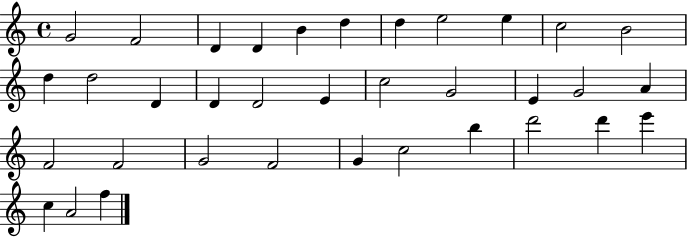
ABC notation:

X:1
T:
M:C
L:1/8
K:C
G4 F4 | D2 D2 B2 d2 | d2 e4 e2 | c4 B4 |
d2 d4 D2 | D2 D4 E2 | c4 G4 | E2 G4 A2 |
F4 F4 | G4 F4 | G2 c4 b2 | d'4 d'2 e'2 |
c2 A4 f2 |]